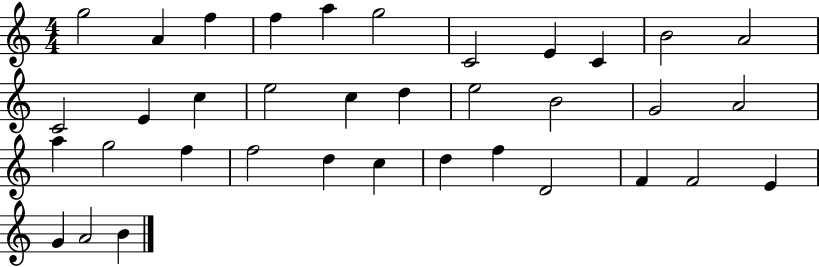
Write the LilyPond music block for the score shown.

{
  \clef treble
  \numericTimeSignature
  \time 4/4
  \key c \major
  g''2 a'4 f''4 | f''4 a''4 g''2 | c'2 e'4 c'4 | b'2 a'2 | \break c'2 e'4 c''4 | e''2 c''4 d''4 | e''2 b'2 | g'2 a'2 | \break a''4 g''2 f''4 | f''2 d''4 c''4 | d''4 f''4 d'2 | f'4 f'2 e'4 | \break g'4 a'2 b'4 | \bar "|."
}